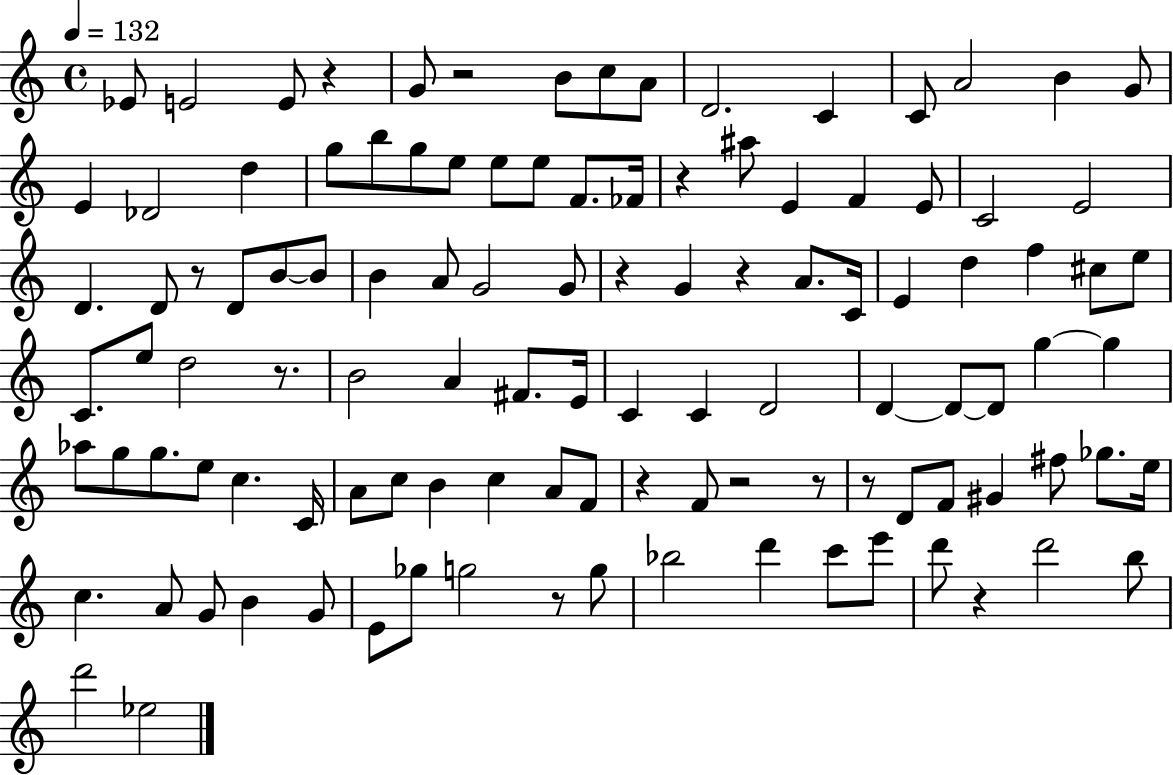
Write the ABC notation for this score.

X:1
T:
M:C
L:1/8
Q:1/4=132
K:C
_E =E4 =E z2 | G z4 B c A | D6 C2 | C A4 B2 G |
E2 _D4 =d2 | g b g e e e F3/2 _F/2 | z2 ^a E2 F2 E | C4 E4 |
D3 D z D B- B | B2 A G4 G | z2 G2 z2 A3/2 C/2 | E2 d2 f2 ^c e |
C3/2 e d4 z3/2 | B4 A2 ^F3/2 E/2 | C2 C2 D4 | D2- D- D g2- g2 |
_a g g3/2 e c3 C/2 | A c B2 c2 A F | z2 F z4 z | z D F ^G2 ^f _g3/2 e/2 |
c3 A G B2 G | E _g =g4 z =g | _b4 d'2 c' e' | d' z2 d'4 b |
d'4 _e4 |]